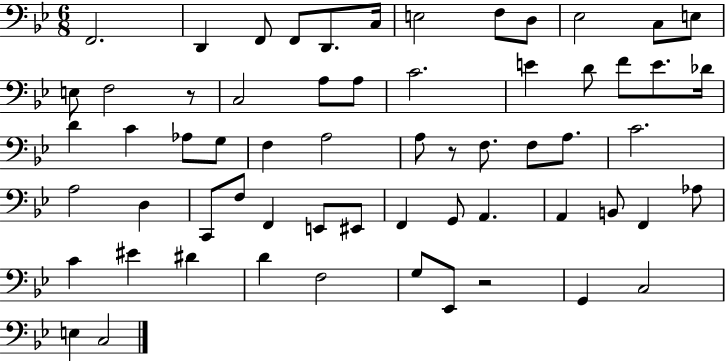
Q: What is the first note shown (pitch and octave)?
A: F2